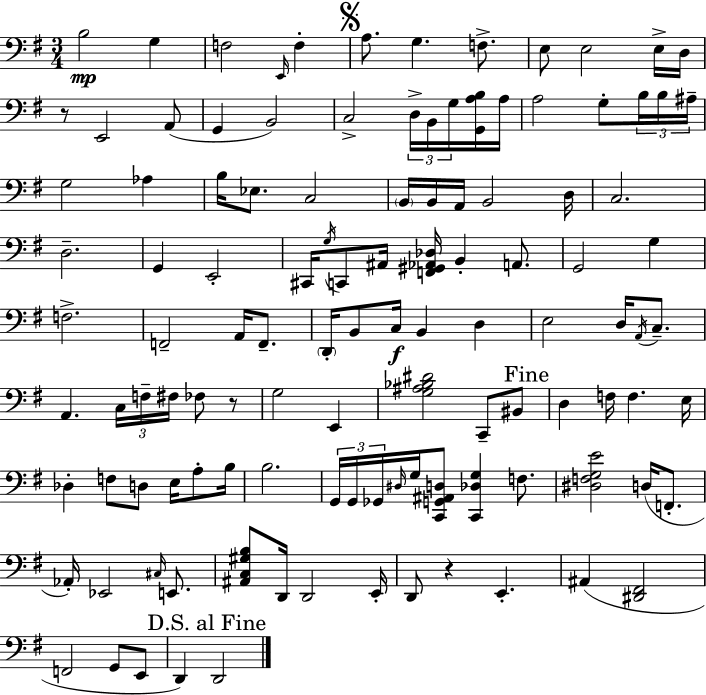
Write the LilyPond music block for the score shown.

{
  \clef bass
  \numericTimeSignature
  \time 3/4
  \key e \minor
  b2\mp g4 | f2 \grace { e,16 } f4-. | \mark \markup { \musicglyph "scripts.segno" } a8. g4. f8.-> | e8 e2 e16-> d16 | \break r8 e,2 a,8( | g,4 b,2) | c2-> \tuplet 3/2 { d16-> b,16 g16 } <g, a b>16 a16 | a2 g8-. \tuplet 3/2 { b16 b16 ais16-- } | \break g2 aes4 | b16 ees8. c2 | \parenthesize b,16 b,16 a,16 b,2 d16 | c2. | \break d2.-- | g,4 e,2-. | cis,16 \acciaccatura { g16 } c,8 ais,16 <f, gis, aes, des>16 b,4-. a,8. | g,2 g4 | \break f2.-> | f,2-- a,16 f,8.-- | \parenthesize d,16-. b,8 c16\f b,4 d4 | e2 d16 \acciaccatura { a,16 } c8.-- | \break a,4. \tuplet 3/2 { c16 f16-- fis16 } fes8 r8 | g2 e,4 | <g ais bes dis'>2 c,8-- bis,8 | \once \override Score.RehearsalMark.break-visibility = #begin-of-line-invisible \once \override Score.RehearsalMark.self-alignment-X = #RIGHT \mark "Fine" d4 f16 f4. e16 | \break des4-. f8 d8 e16 a8-. b16 | b2. | \tuplet 3/2 { g,16 g,16 ges,16 } \grace { dis16 } g16 <c, g, ais, d>8 <c, des g>4 f8. | <dis f g e'>2 d16( f,8.-. | \break aes,16-.) ees,2 \grace { cis16 } e,8. | <ais, c gis b>8 d,16 d,2 e,16-. | d,8 r4 e,4.-. | ais,4( <dis, fis,>2 | \break f,2 g,8 e,8 | d,4) d,2 | \once \override Score.RehearsalMark.break-visibility = #begin-of-line-invisible \once \override Score.RehearsalMark.self-alignment-X = #RIGHT \mark "D.S. al Fine" \bar "|."
}